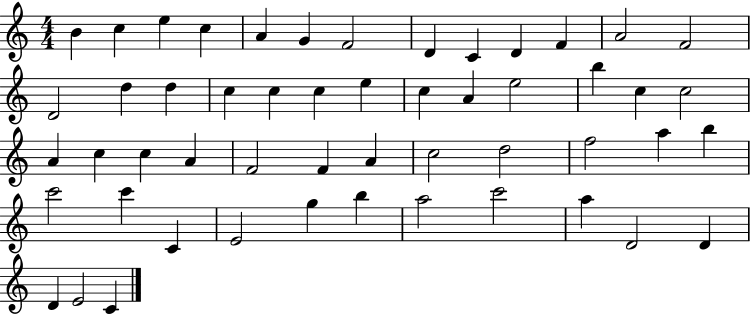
X:1
T:
M:4/4
L:1/8
K:C
B2 c2 e2 c2 | A2 G2 F4 | D2 C2 D2 F2 | A4 F4 |
D4 d2 d2 | c2 c2 c2 e2 | c2 A2 e4 | b2 c2 c4 |
A2 c2 c2 A2 | F4 F2 A2 | c4 d4 | f4 a2 b2 |
c'4 c'2 C2 | E4 g2 b2 | a4 c'4 | a2 D4 D2 |
D2 E4 C2 |]